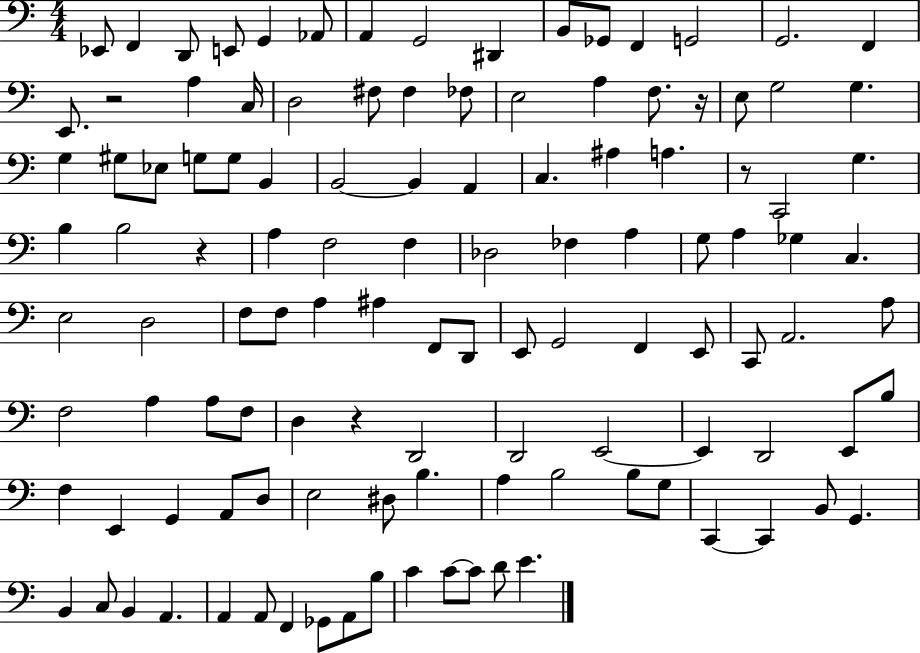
X:1
T:
M:4/4
L:1/8
K:C clef=bass
_E,, F,,2 D,, =E,, G,,2 _A,, | A,,2 G,,4 ^D,,2 | B,, _G,, F,,2 =G,,4 | G,,6 F,,2 |
E,,3/2 z4 A,2 C,/2 | D,4 ^F, ^F,2 _F, | E,4 A,2 F,3/2 z/2 | E, G,4 G,3 |
G,2 ^G, _E, =G, =G, B,,2 | B,,4- B,,2 A,,2 | C,3 ^A,2 =A,3 | z C,,4 G,3 |
B,2 B,4 z2 | A,2 F,4 F,2 | _D,4 _F,2 A,2 | G, A,2 _G,2 C,3 |
E,4 D,4 | F, F, A,2 ^A,2 F,, D,, | E,, G,,4 F,,2 E,, | C,, A,,6 A, |
F,4 A,2 A, F, | D,2 z2 D,,4 | D,,4 E,,4- | E,,2 D,,4 E,, B, |
F,2 E,,2 G,,2 A,, D, | E,4 ^D, B,3 | A,2 B,4 B, G, | C,,2- C,,2 B,, G,,3 |
B,,2 C, B,,2 A,,3 | A,,2 A,, F,,2 _G,, A,, B, | C2 C- C D E3 |]